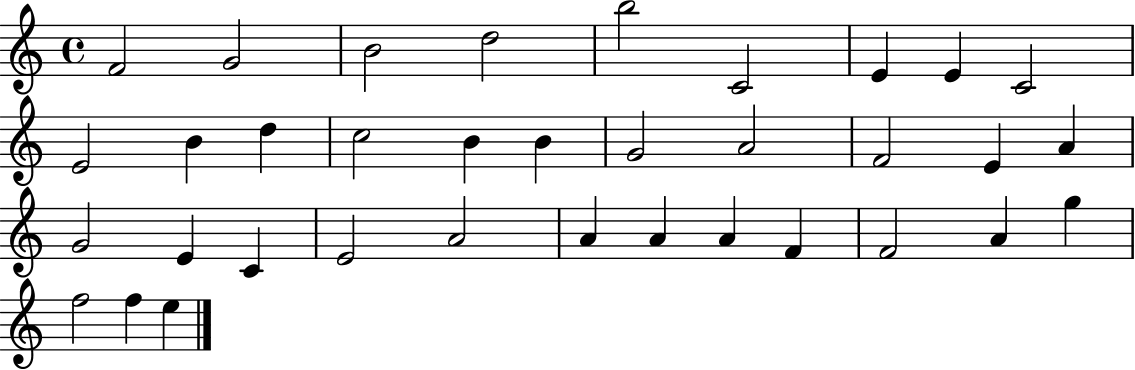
{
  \clef treble
  \time 4/4
  \defaultTimeSignature
  \key c \major
  f'2 g'2 | b'2 d''2 | b''2 c'2 | e'4 e'4 c'2 | \break e'2 b'4 d''4 | c''2 b'4 b'4 | g'2 a'2 | f'2 e'4 a'4 | \break g'2 e'4 c'4 | e'2 a'2 | a'4 a'4 a'4 f'4 | f'2 a'4 g''4 | \break f''2 f''4 e''4 | \bar "|."
}